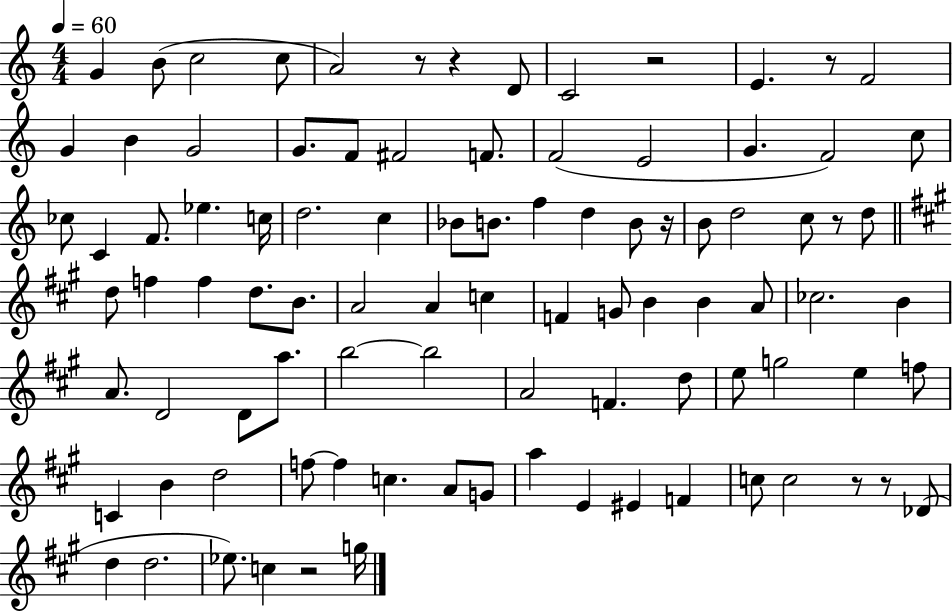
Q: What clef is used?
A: treble